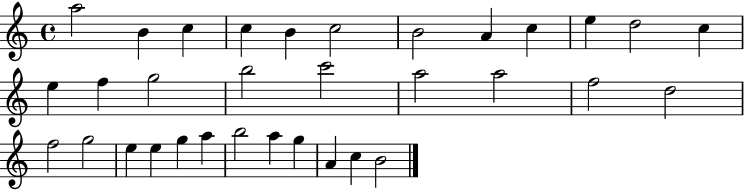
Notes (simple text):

A5/h B4/q C5/q C5/q B4/q C5/h B4/h A4/q C5/q E5/q D5/h C5/q E5/q F5/q G5/h B5/h C6/h A5/h A5/h F5/h D5/h F5/h G5/h E5/q E5/q G5/q A5/q B5/h A5/q G5/q A4/q C5/q B4/h